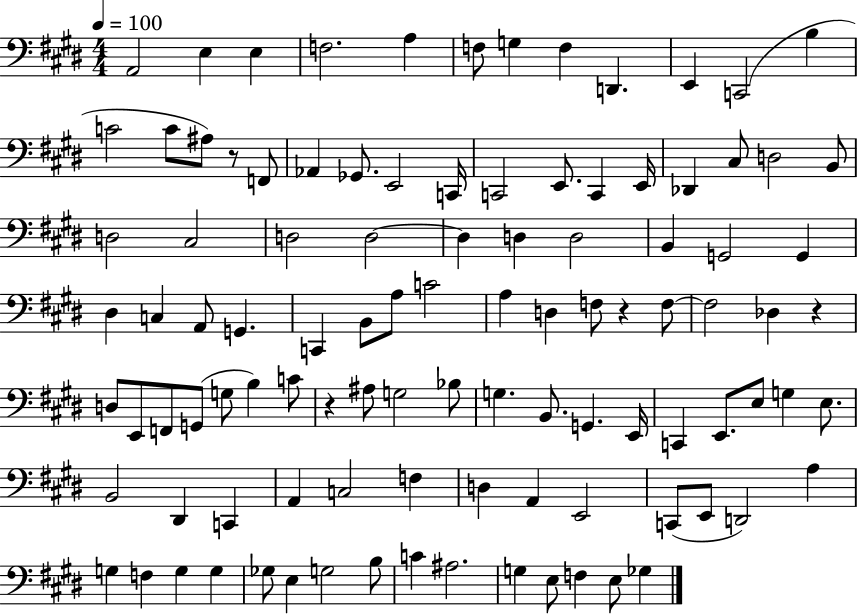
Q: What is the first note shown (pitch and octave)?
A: A2